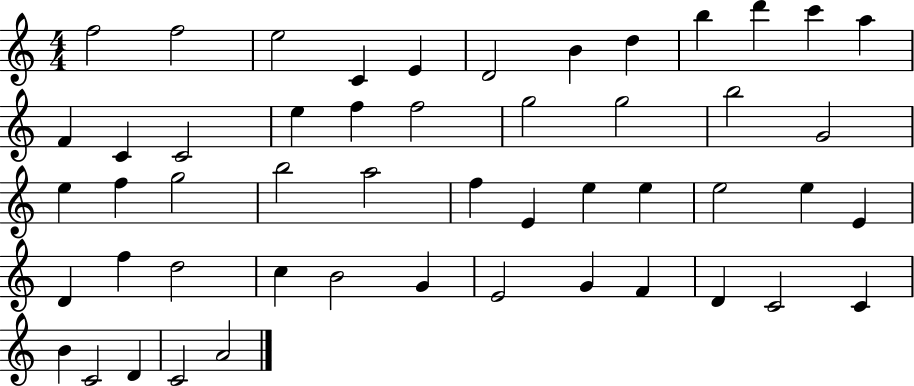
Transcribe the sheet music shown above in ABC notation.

X:1
T:
M:4/4
L:1/8
K:C
f4 f4 | e4 C2 E2 | D4 B2 d2 | b2 d'2 c'2 a2 |
F2 C2 C4 | e2 f2 f4 | g4 g4 | b4 G4 |
e2 f2 g4 | b4 a4 | f2 E2 e2 e2 | e4 e2 E2 |
D2 f2 d4 | c2 B4 G2 | E4 G2 F2 | D2 C4 C2 |
B2 C4 D2 | C4 A4 |]